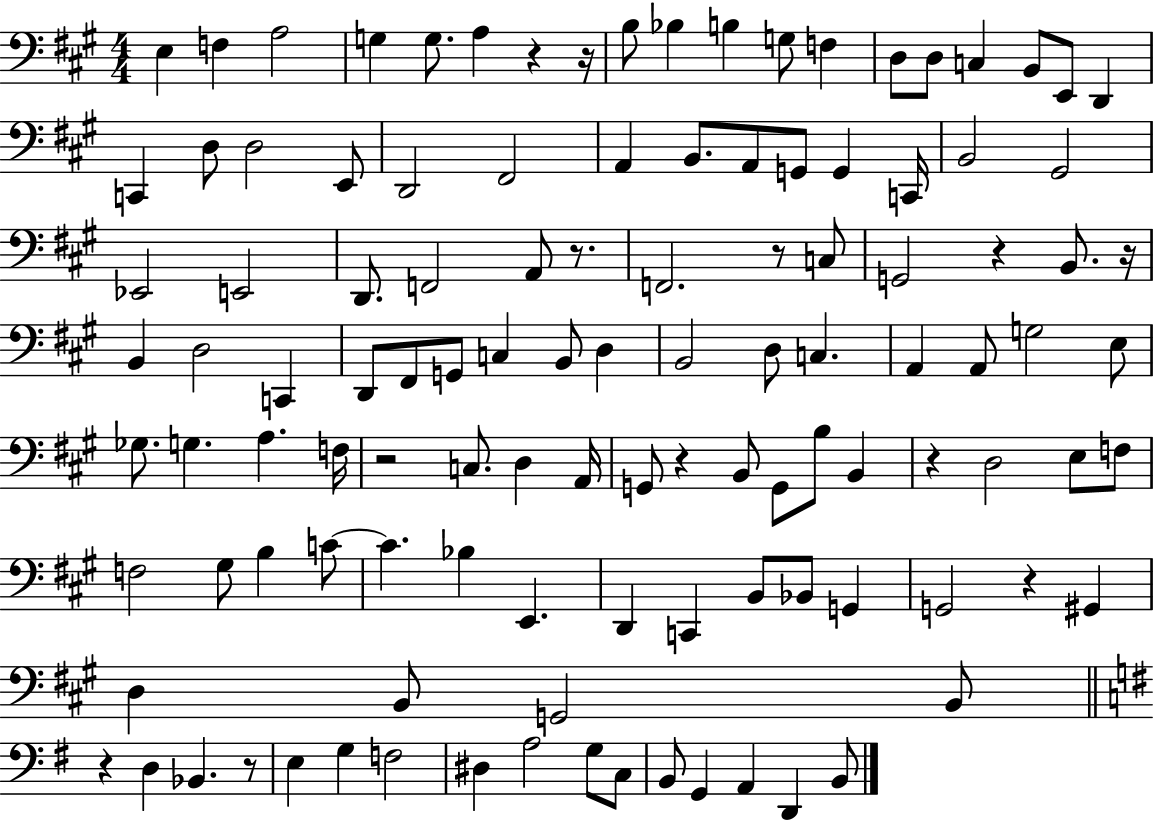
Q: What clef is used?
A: bass